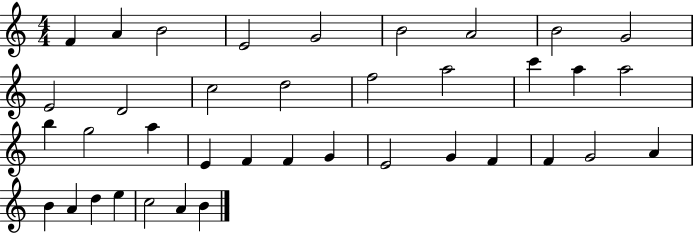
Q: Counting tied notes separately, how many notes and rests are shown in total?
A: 38